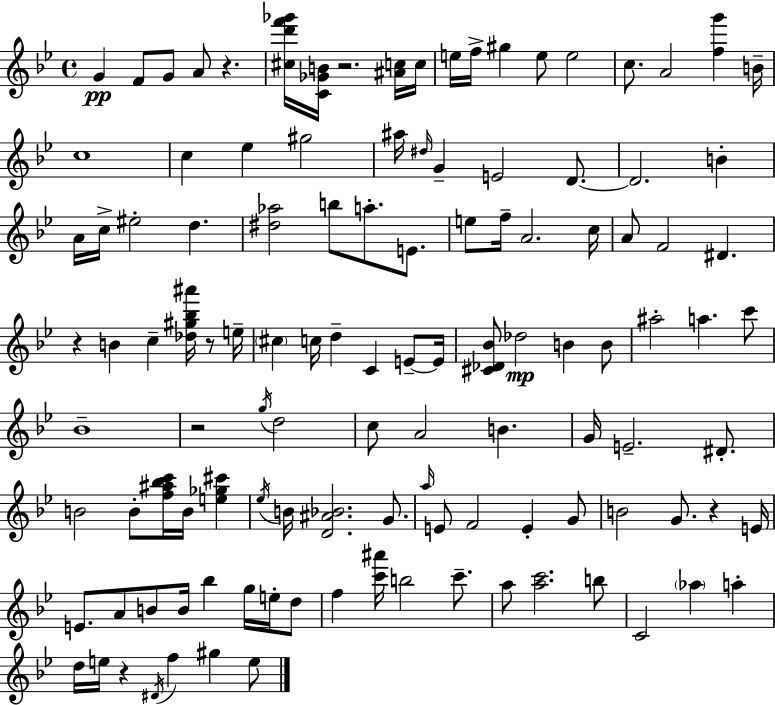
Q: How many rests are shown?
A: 7